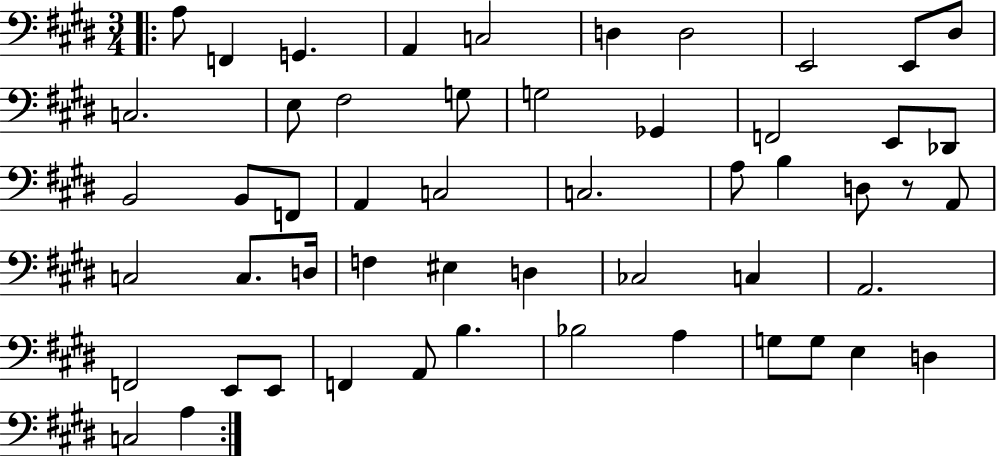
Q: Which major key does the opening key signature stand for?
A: E major